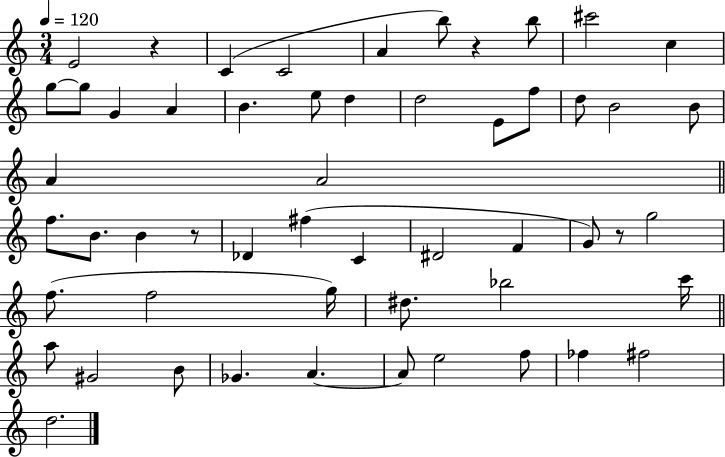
E4/h R/q C4/q C4/h A4/q B5/e R/q B5/e C#6/h C5/q G5/e G5/e G4/q A4/q B4/q. E5/e D5/q D5/h E4/e F5/e D5/e B4/h B4/e A4/q A4/h F5/e. B4/e. B4/q R/e Db4/q F#5/q C4/q D#4/h F4/q G4/e R/e G5/h F5/e. F5/h G5/s D#5/e. Bb5/h C6/s A5/e G#4/h B4/e Gb4/q. A4/q. A4/e E5/h F5/e Fb5/q F#5/h D5/h.